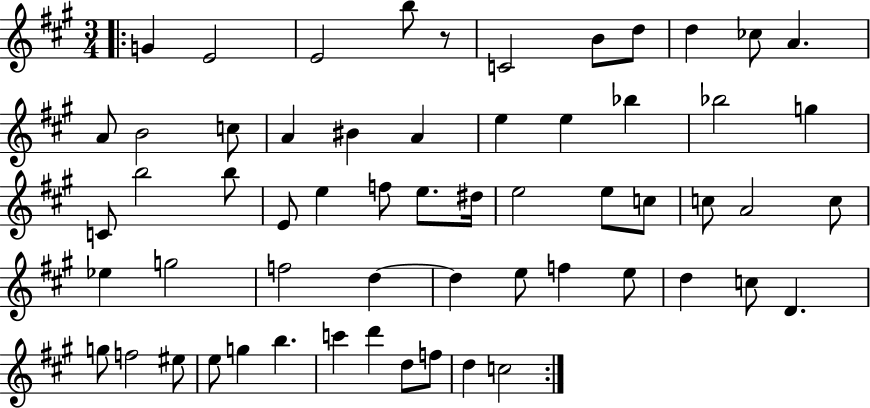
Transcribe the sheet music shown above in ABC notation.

X:1
T:
M:3/4
L:1/8
K:A
|: =G2 E4 | E4 b z | =C4 B d | d2 _c A3 |
A B4 =c | A2 ^B2 A2 | e2 e2 _b2 | _b4 =g2 |
=C b4 b | E e2 =f e3/2 ^d/2 | e4 e =c | =c A4 =c |
_e2 =g4 | =f4 d2- | d2 e =f2 e | d2 =c D3 |
=g =f4 ^e | e =g2 b3 | =c'2 d'2 d =f | d2 =c4 :|